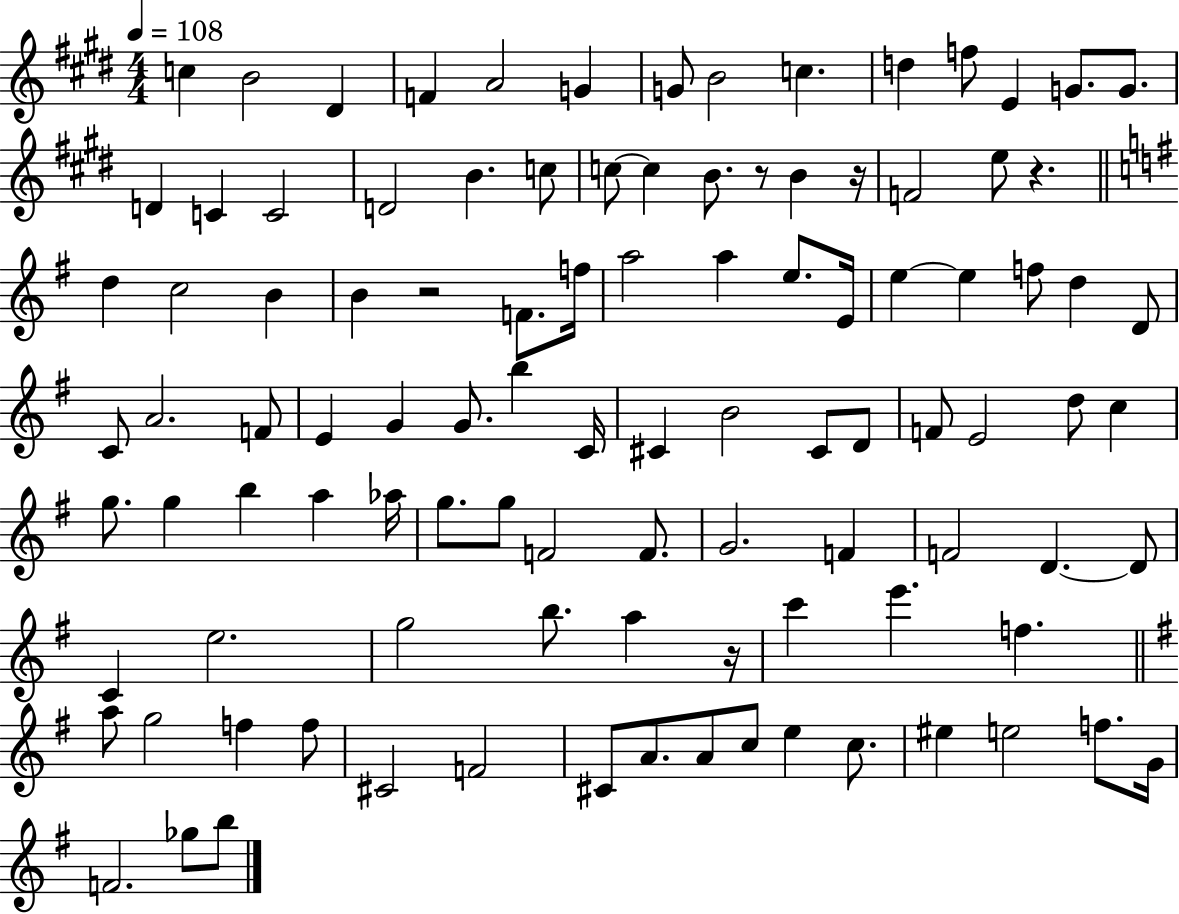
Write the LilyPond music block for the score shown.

{
  \clef treble
  \numericTimeSignature
  \time 4/4
  \key e \major
  \tempo 4 = 108
  c''4 b'2 dis'4 | f'4 a'2 g'4 | g'8 b'2 c''4. | d''4 f''8 e'4 g'8. g'8. | \break d'4 c'4 c'2 | d'2 b'4. c''8 | c''8~ c''4 b'8. r8 b'4 r16 | f'2 e''8 r4. | \break \bar "||" \break \key g \major d''4 c''2 b'4 | b'4 r2 f'8. f''16 | a''2 a''4 e''8. e'16 | e''4~ e''4 f''8 d''4 d'8 | \break c'8 a'2. f'8 | e'4 g'4 g'8. b''4 c'16 | cis'4 b'2 cis'8 d'8 | f'8 e'2 d''8 c''4 | \break g''8. g''4 b''4 a''4 aes''16 | g''8. g''8 f'2 f'8. | g'2. f'4 | f'2 d'4.~ d'8 | \break c'4 e''2. | g''2 b''8. a''4 r16 | c'''4 e'''4. f''4. | \bar "||" \break \key g \major a''8 g''2 f''4 f''8 | cis'2 f'2 | cis'8 a'8. a'8 c''8 e''4 c''8. | eis''4 e''2 f''8. g'16 | \break f'2. ges''8 b''8 | \bar "|."
}